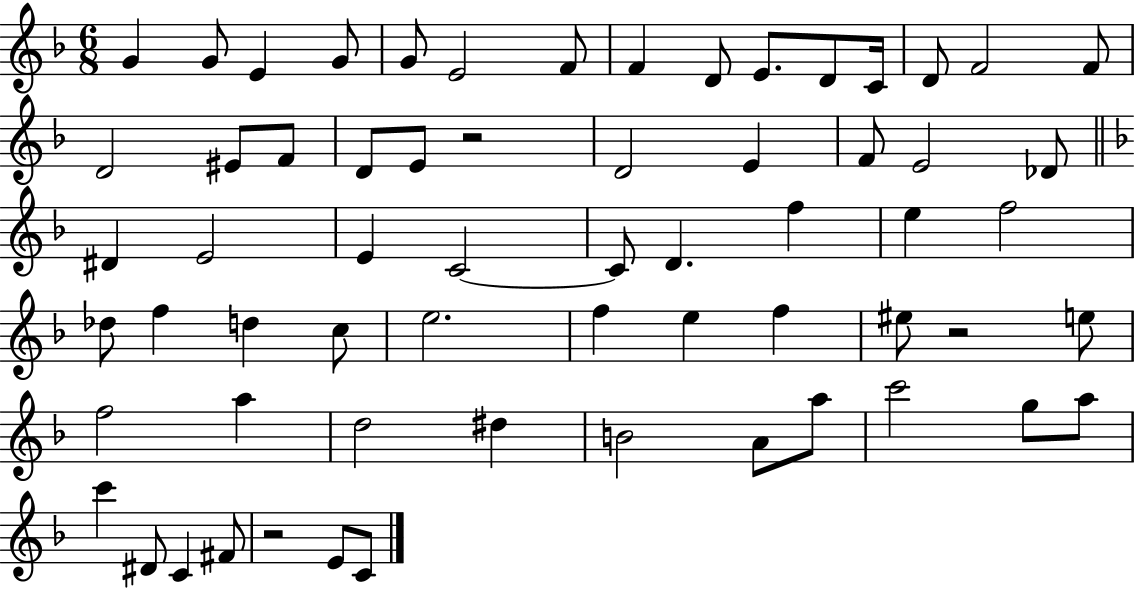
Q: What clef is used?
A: treble